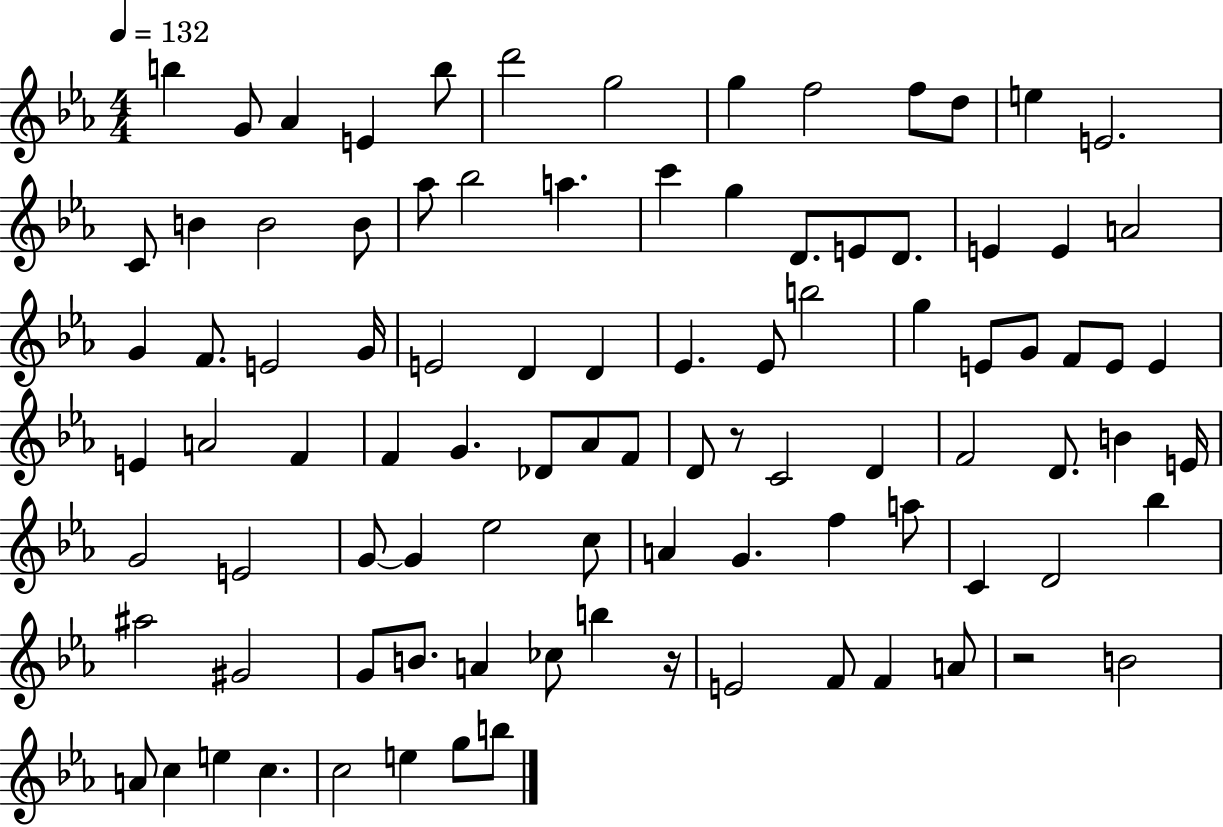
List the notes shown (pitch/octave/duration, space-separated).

B5/q G4/e Ab4/q E4/q B5/e D6/h G5/h G5/q F5/h F5/e D5/e E5/q E4/h. C4/e B4/q B4/h B4/e Ab5/e Bb5/h A5/q. C6/q G5/q D4/e. E4/e D4/e. E4/q E4/q A4/h G4/q F4/e. E4/h G4/s E4/h D4/q D4/q Eb4/q. Eb4/e B5/h G5/q E4/e G4/e F4/e E4/e E4/q E4/q A4/h F4/q F4/q G4/q. Db4/e Ab4/e F4/e D4/e R/e C4/h D4/q F4/h D4/e. B4/q E4/s G4/h E4/h G4/e G4/q Eb5/h C5/e A4/q G4/q. F5/q A5/e C4/q D4/h Bb5/q A#5/h G#4/h G4/e B4/e. A4/q Cb5/e B5/q R/s E4/h F4/e F4/q A4/e R/h B4/h A4/e C5/q E5/q C5/q. C5/h E5/q G5/e B5/e